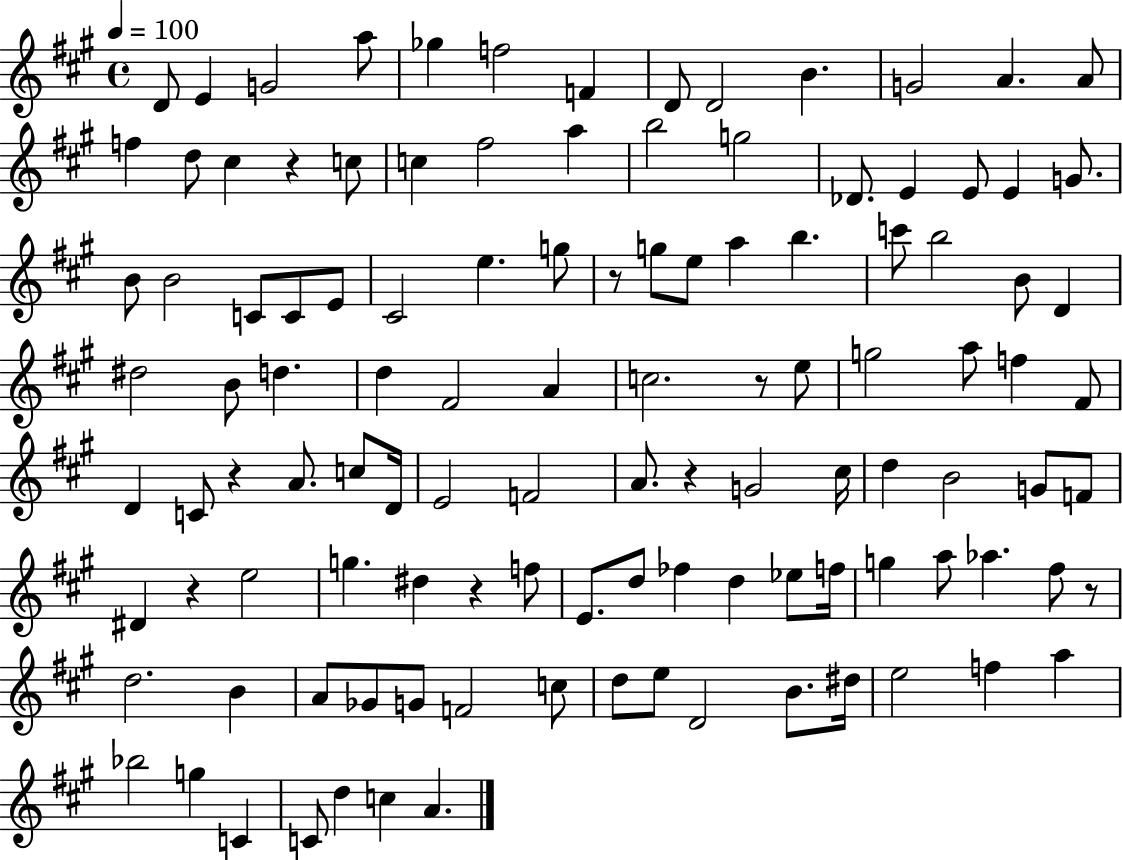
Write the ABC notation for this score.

X:1
T:
M:C
L:1/8
Q:1/4=100
K:A
D E2 =G4 a | _g2 =f4 =F2 | D D4 B3 | =G4 A3 A |
=f2 d c2 z2 =c | =c2 f4 a2 | b4 =g4 | _D3/2 E2 E E2 =G3/2 |
B B4 =C =C E | C4 e3 =g | z =g e a2 b3 | =c' b4 B D2 |
^d4 B =d3 | d2 F4 A2 | =c6 z e | =g4 a =f2 ^F |
D2 =C z2 A3/2 =c D/2 | E4 =F4 | A3/2 z2 =G4 c/2 | d2 B4 =G =F |
^D2 z2 e4 | =g3 ^d2 z2 =f | E3/2 d _f2 d2 _e =f/2 | =g2 a _a3 f z |
d6 B2 | A _G =G =F4 =c | d e D4 B3/2 ^d/2 | e4 =f2 a2 |
_b4 =g2 =C2 | =C d2 =c2 A3 |]